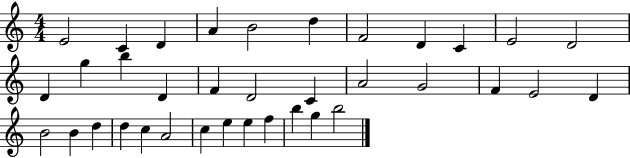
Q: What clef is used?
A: treble